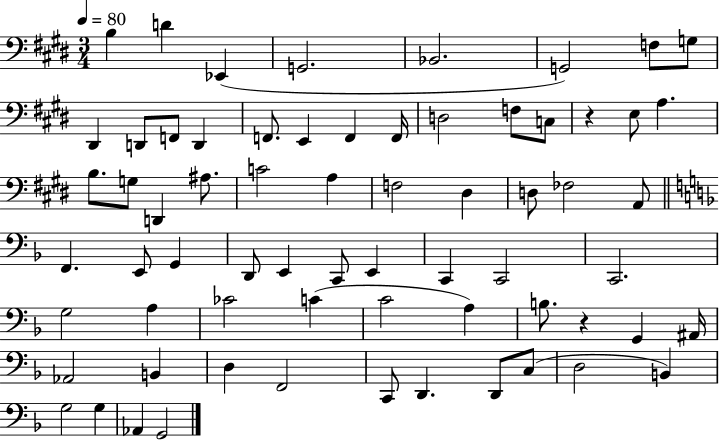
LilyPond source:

{
  \clef bass
  \numericTimeSignature
  \time 3/4
  \key e \major
  \tempo 4 = 80
  b4 d'4 ees,4( | g,2. | bes,2. | g,2) f8 g8 | \break dis,4 d,8 f,8 d,4 | f,8. e,4 f,4 f,16 | d2 f8 c8 | r4 e8 a4. | \break b8. g8 d,4 ais8. | c'2 a4 | f2 dis4 | d8 fes2 a,8 | \break \bar "||" \break \key d \minor f,4. e,8 g,4 | d,8 e,4 c,8 e,4 | c,4 c,2 | c,2. | \break g2 a4 | ces'2 c'4( | c'2 a4) | b8. r4 g,4 ais,16 | \break aes,2 b,4 | d4 f,2 | c,8 d,4. d,8 c8( | d2 b,4) | \break g2 g4 | aes,4 g,2 | \bar "|."
}